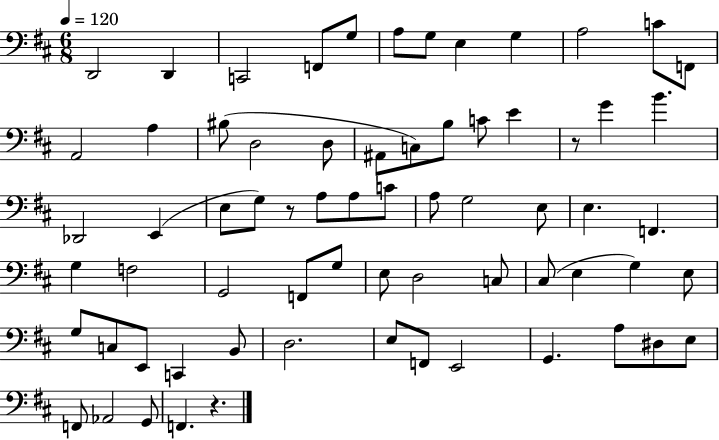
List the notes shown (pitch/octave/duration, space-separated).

D2/h D2/q C2/h F2/e G3/e A3/e G3/e E3/q G3/q A3/h C4/e F2/e A2/h A3/q B#3/e D3/h D3/e A#2/e C3/e B3/e C4/e E4/q R/e G4/q B4/q. Db2/h E2/q E3/e G3/e R/e A3/e A3/e C4/e A3/e G3/h E3/e E3/q. F2/q. G3/q F3/h G2/h F2/e G3/e E3/e D3/h C3/e C#3/e E3/q G3/q E3/e G3/e C3/e E2/e C2/q B2/e D3/h. E3/e F2/e E2/h G2/q. A3/e D#3/e E3/e F2/e Ab2/h G2/e F2/q. R/q.